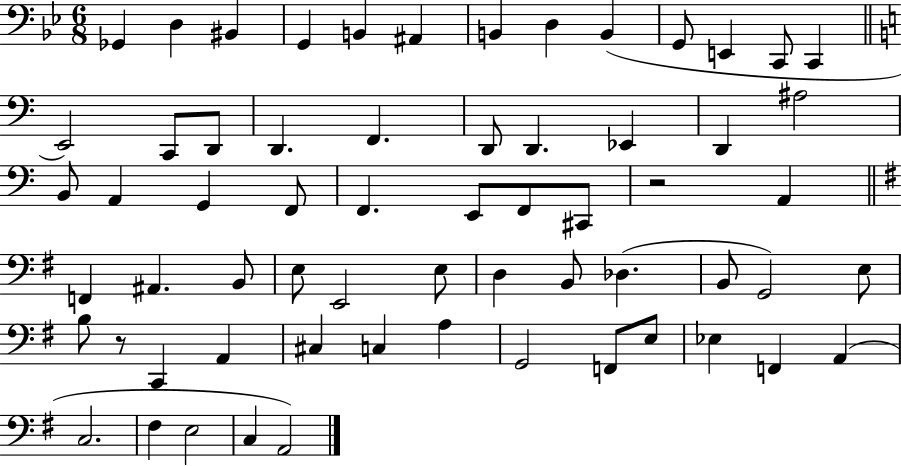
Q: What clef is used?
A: bass